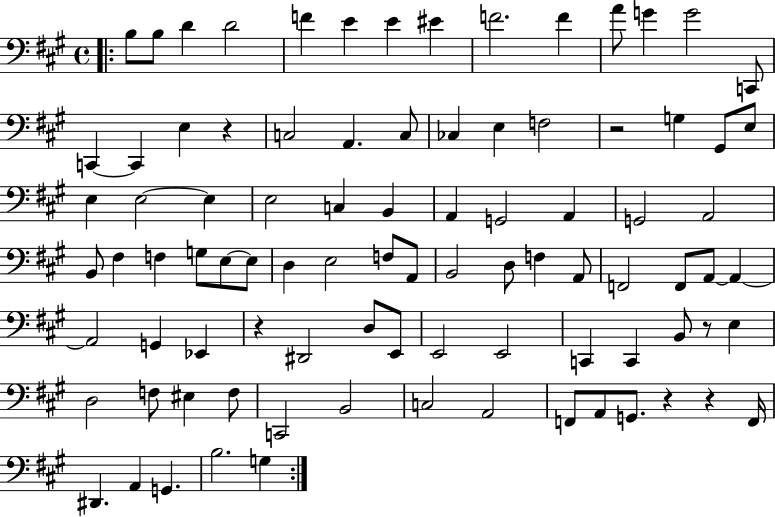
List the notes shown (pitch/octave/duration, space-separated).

B3/e B3/e D4/q D4/h F4/q E4/q E4/q E#4/q F4/h. F4/q A4/e G4/q G4/h C2/e C2/q C2/q E3/q R/q C3/h A2/q. C3/e Cb3/q E3/q F3/h R/h G3/q G#2/e E3/e E3/q E3/h E3/q E3/h C3/q B2/q A2/q G2/h A2/q G2/h A2/h B2/e F#3/q F3/q G3/e E3/e E3/e D3/q E3/h F3/e A2/e B2/h D3/e F3/q A2/e F2/h F2/e A2/e A2/q A2/h G2/q Eb2/q R/q D#2/h D3/e E2/e E2/h E2/h C2/q C2/q B2/e R/e E3/q D3/h F3/e E#3/q F3/e C2/h B2/h C3/h A2/h F2/e A2/e G2/e. R/q R/q F2/s D#2/q. A2/q G2/q. B3/h. G3/q